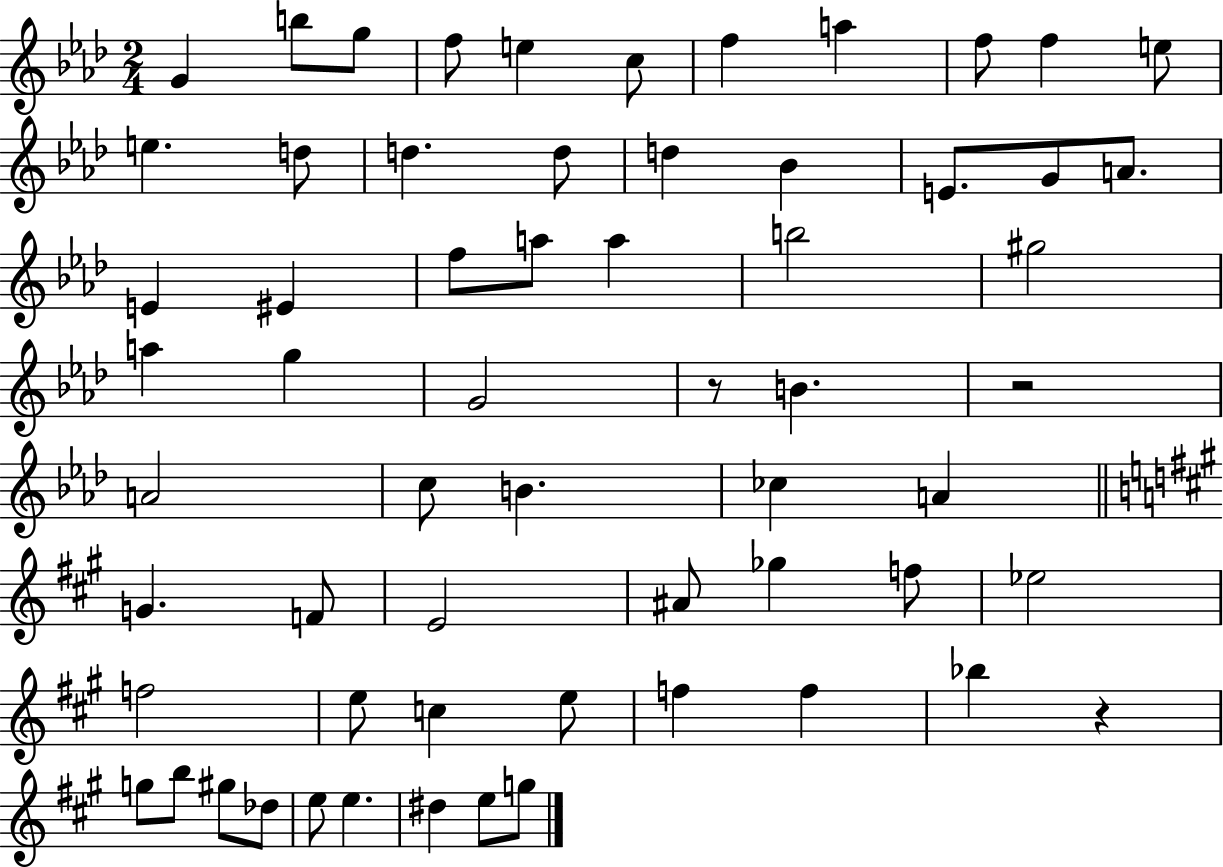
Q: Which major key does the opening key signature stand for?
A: Ab major